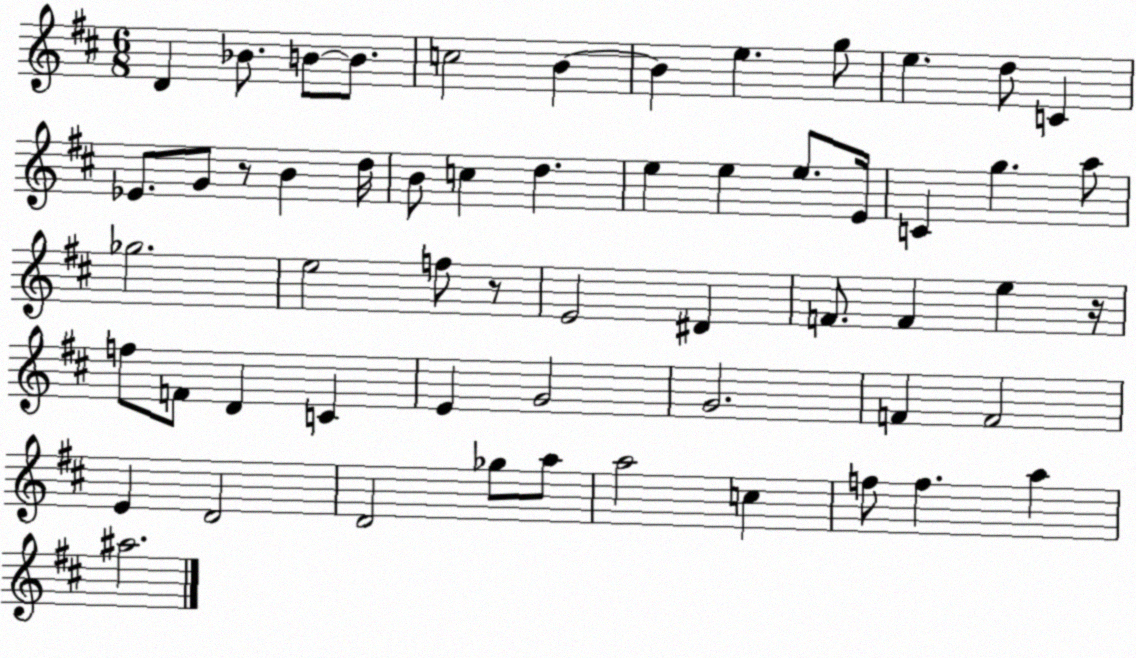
X:1
T:
M:6/8
L:1/8
K:D
D2 _B3/2 =B- =B3/2 | =c4 B2- | B2 e3 g | e3 d =C2 |
_E3/2 G z B2 d/2 | B =c2 d3 | e2 e2 e3/2 E/2 | =C2 g3 a |
_g6 | e4 =f z | E4 ^D2 | =F3/2 =F2 e2 z/2 |
=f =F D2 =C2 | E2 G4 | G6 | =F2 =F4 |
E2 D4 | D4 _g a | a4 =c2 | =f =f3 a2 |
^a6 |]